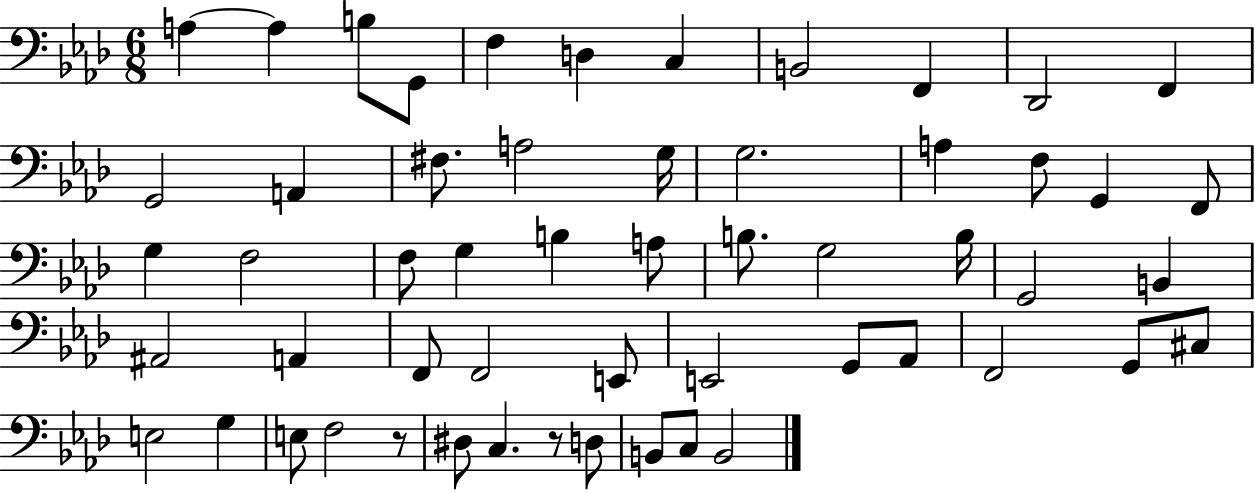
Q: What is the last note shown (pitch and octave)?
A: B2